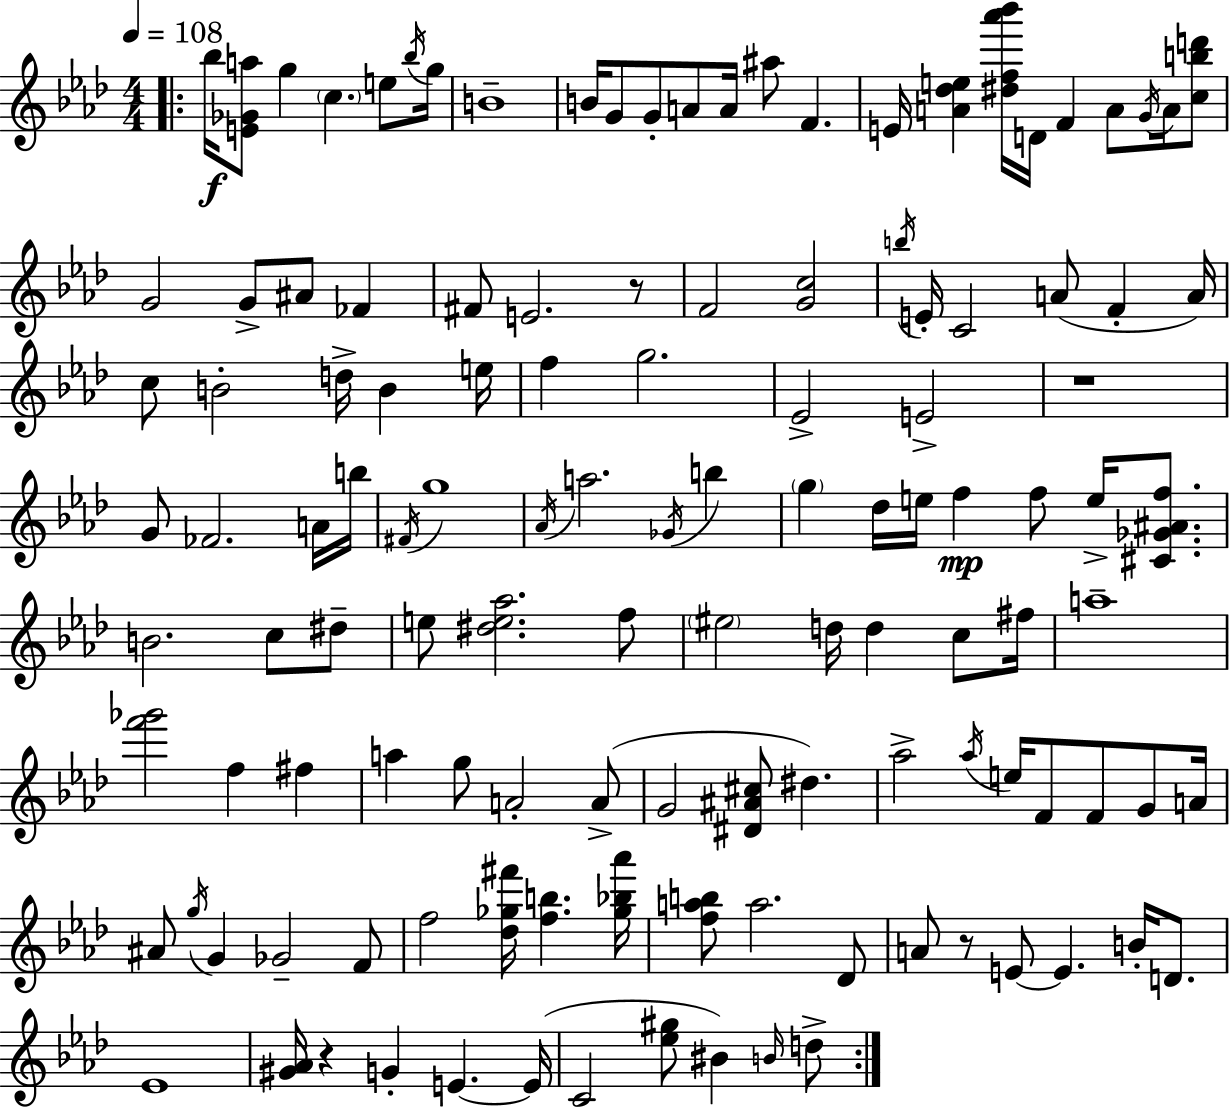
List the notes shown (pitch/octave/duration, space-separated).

Bb5/s [E4,Gb4,A5]/e G5/q C5/q. E5/e {Bb5/s} G5/s B4/w B4/s G4/e G4/e A4/e A4/s A#5/e F4/q. E4/s [A4,Db5,E5]/q [D#5,F5,Ab6,Bb6]/s D4/s F4/q A4/e {G4/s} A4/s [C5,B5,D6]/e G4/h G4/e A#4/e Fb4/q F#4/e E4/h. R/e F4/h [G4,C5]/h {B5/s} E4/s C4/h A4/e F4/q A4/s C5/e B4/h D5/s B4/q E5/s F5/q G5/h. Eb4/h E4/h R/w G4/e Fb4/h. A4/s B5/s {F#4/s} G5/w {Ab4/s} A5/h. {Gb4/s} B5/q G5/q Db5/s E5/s F5/q F5/e E5/s [C#4,Gb4,A#4,F5]/e. B4/h. C5/e D#5/e E5/e [D#5,E5,Ab5]/h. F5/e E#5/h D5/s D5/q C5/e F#5/s A5/w [F6,Gb6]/h F5/q F#5/q A5/q G5/e A4/h A4/e G4/h [D#4,A#4,C#5]/e D#5/q. Ab5/h {Ab5/s} E5/s F4/e F4/e G4/e A4/s A#4/e {G5/s} G4/q Gb4/h F4/e F5/h [Db5,Gb5,F#6]/s [F5,B5]/q. [Gb5,Bb5,Ab6]/s [F5,A5,B5]/e A5/h. Db4/e A4/e R/e E4/e E4/q. B4/s D4/e. Eb4/w [G#4,Ab4]/s R/q G4/q E4/q. E4/s C4/h [Eb5,G#5]/e B#4/q {B4/s} D5/e